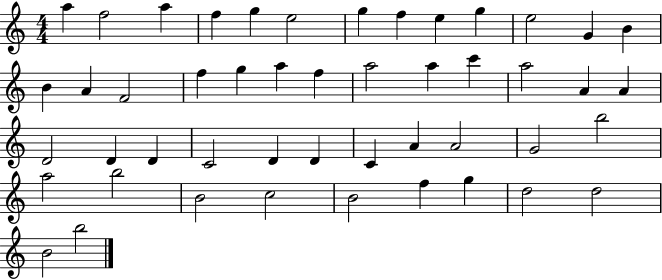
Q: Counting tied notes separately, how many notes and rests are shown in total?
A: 48